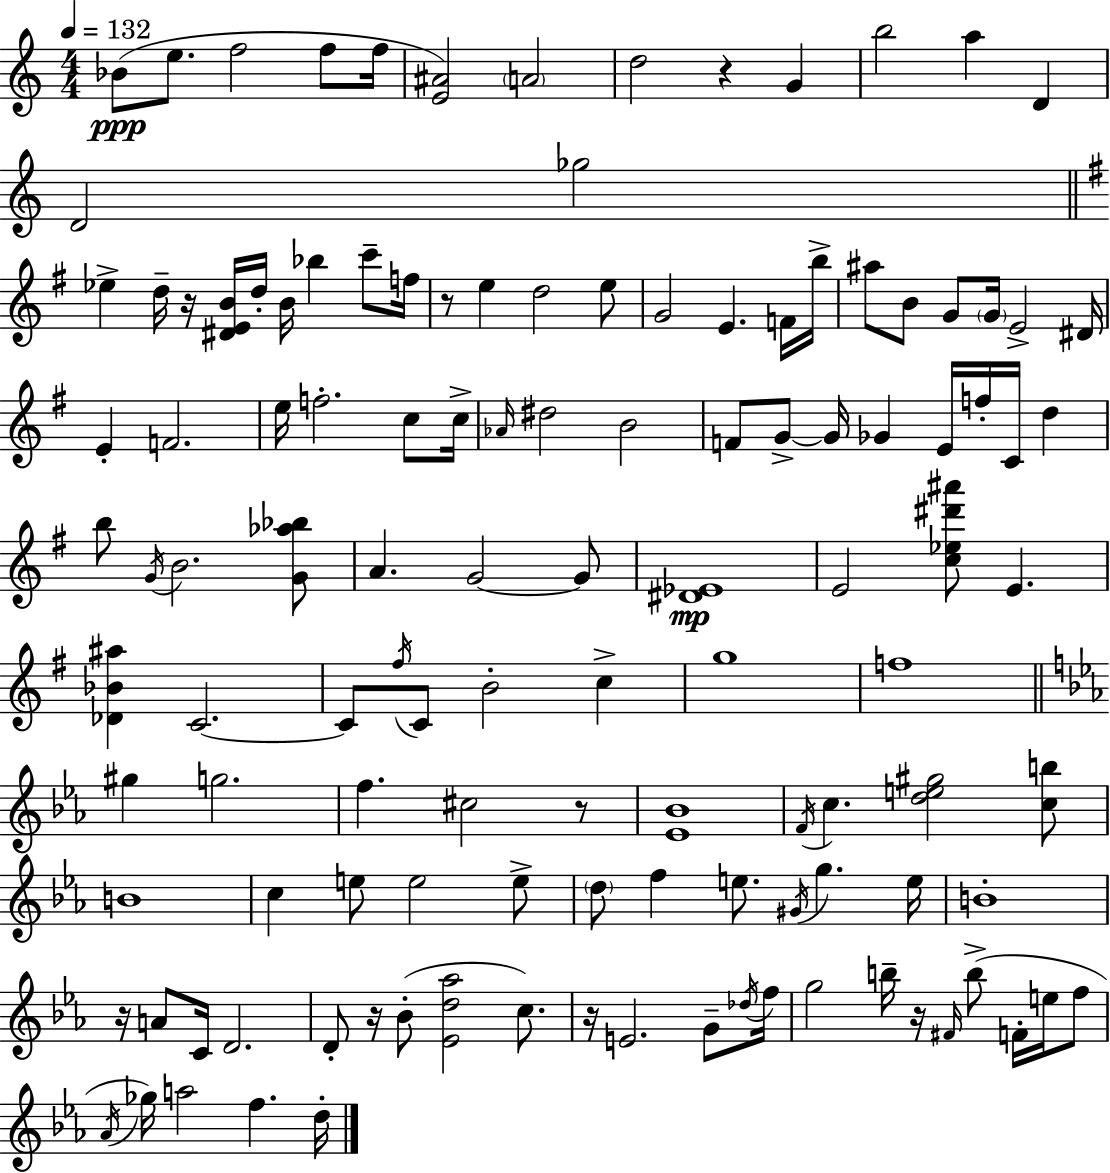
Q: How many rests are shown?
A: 8